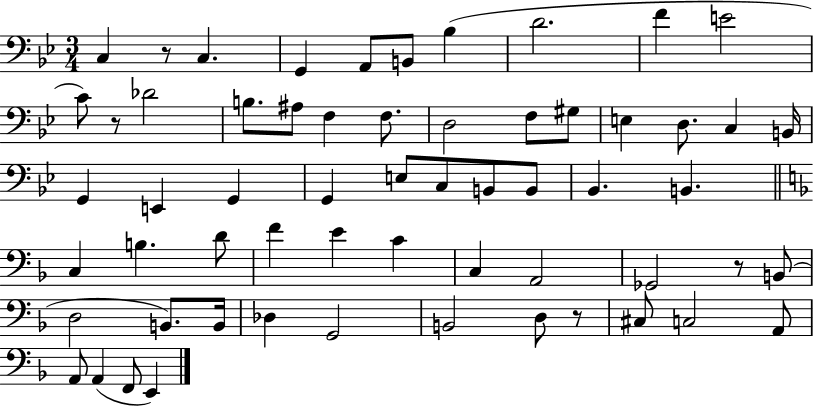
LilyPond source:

{
  \clef bass
  \numericTimeSignature
  \time 3/4
  \key bes \major
  c4 r8 c4. | g,4 a,8 b,8 bes4( | d'2. | f'4 e'2 | \break c'8) r8 des'2 | b8. ais8 f4 f8. | d2 f8 gis8 | e4 d8. c4 b,16 | \break g,4 e,4 g,4 | g,4 e8 c8 b,8 b,8 | bes,4. b,4. | \bar "||" \break \key f \major c4 b4. d'8 | f'4 e'4 c'4 | c4 a,2 | ges,2 r8 b,8( | \break d2 b,8.) b,16 | des4 g,2 | b,2 d8 r8 | cis8 c2 a,8 | \break a,8 a,4( f,8 e,4) | \bar "|."
}